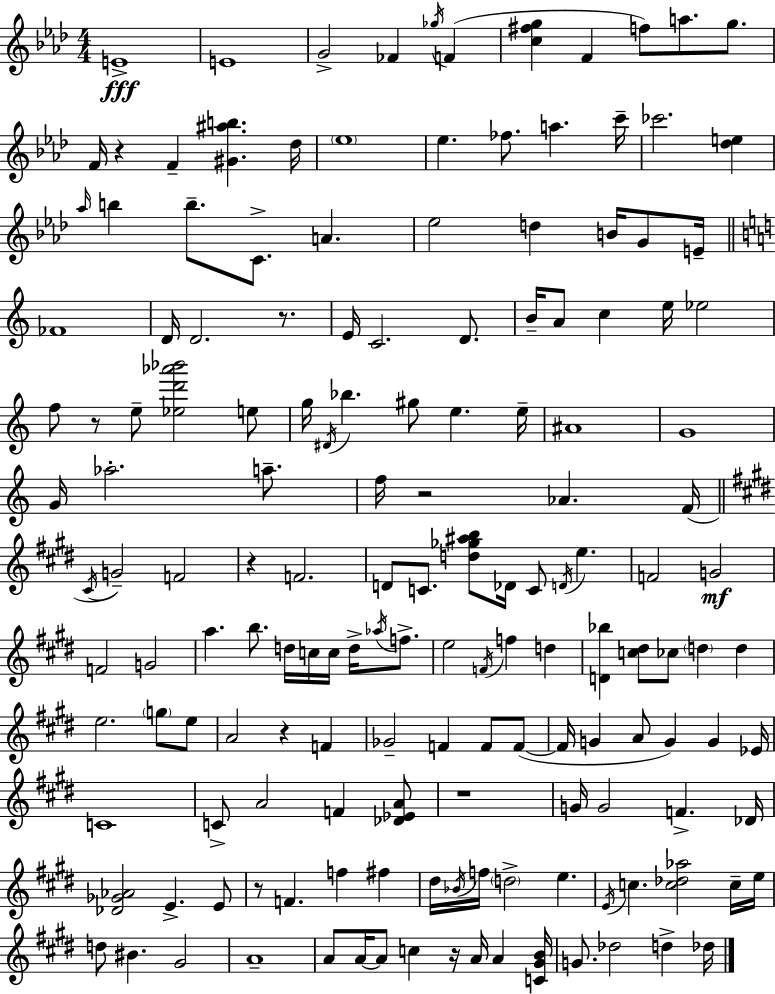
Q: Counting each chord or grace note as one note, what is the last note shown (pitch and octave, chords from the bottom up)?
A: Db5